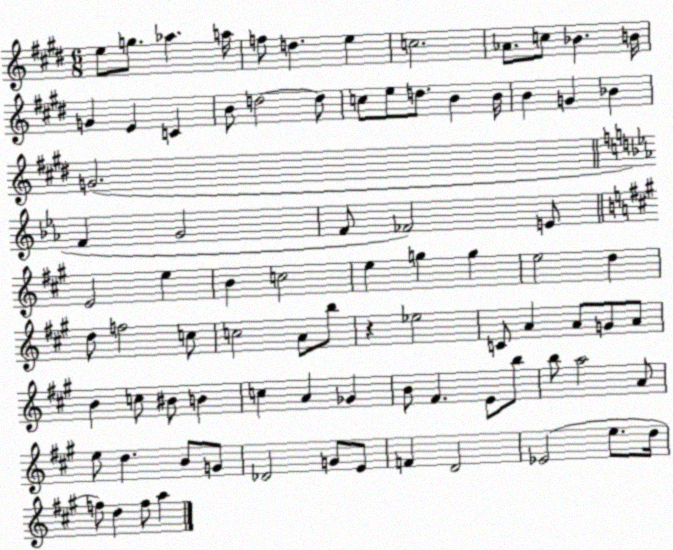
X:1
T:
M:6/8
L:1/8
K:E
e =g3/2 _a3 =a/2 | =f =d3 e2 | =c6 | _A3/2 =c _B3 =B/2 |
=G2 E2 =C2 | B =d4- =d | =c e =d3/2 B2 B/2 | B2 =G2 _B2 |
(=G6 ||
K:Eb
F2 G4 | F _F4) =E ||
K:A
E4 e2 | B2 =c4 | e2 =g2 =g2 | e4 d2 |
d =f4 =c | =c4 A b | z2 _e4 | =C A2 A =G A |
B2 =c ^B =B2 | =c2 A2 _G2 | B F3 E b | b a4 A |
e d3 B =G | _D4 =G E | =F2 D4 | (_E4 =e3/2 d/2 |
=f) d2 =f a2 |]